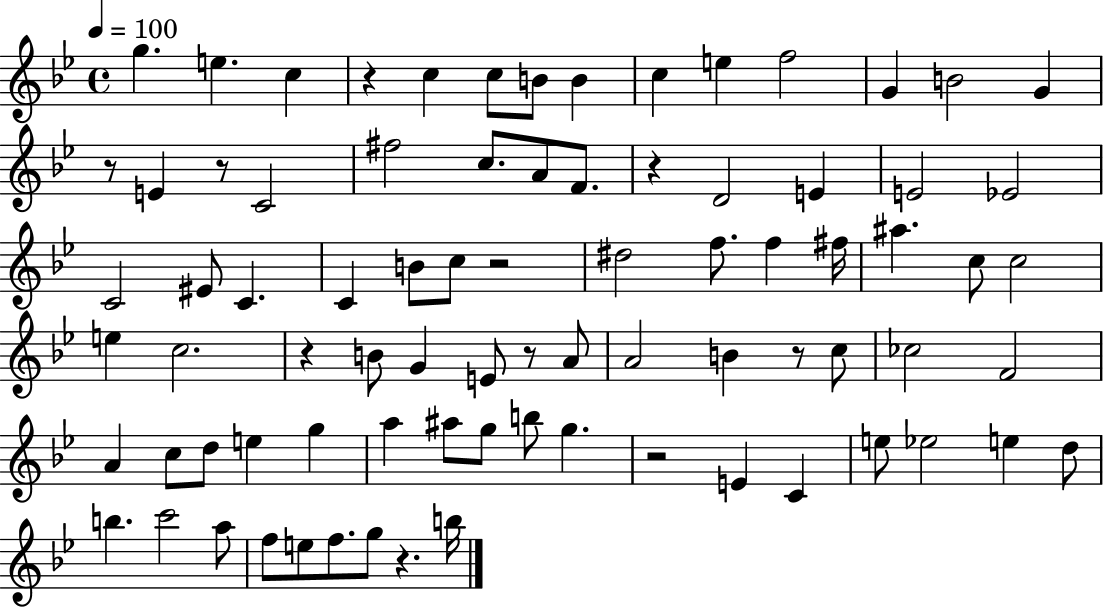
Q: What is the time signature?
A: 4/4